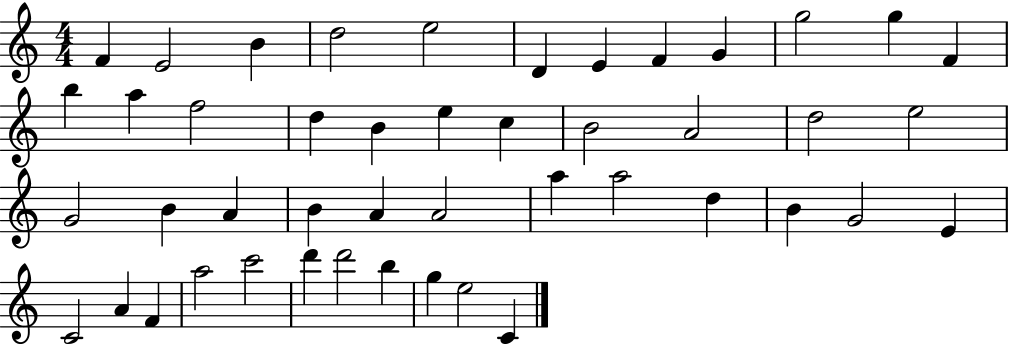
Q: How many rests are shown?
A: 0